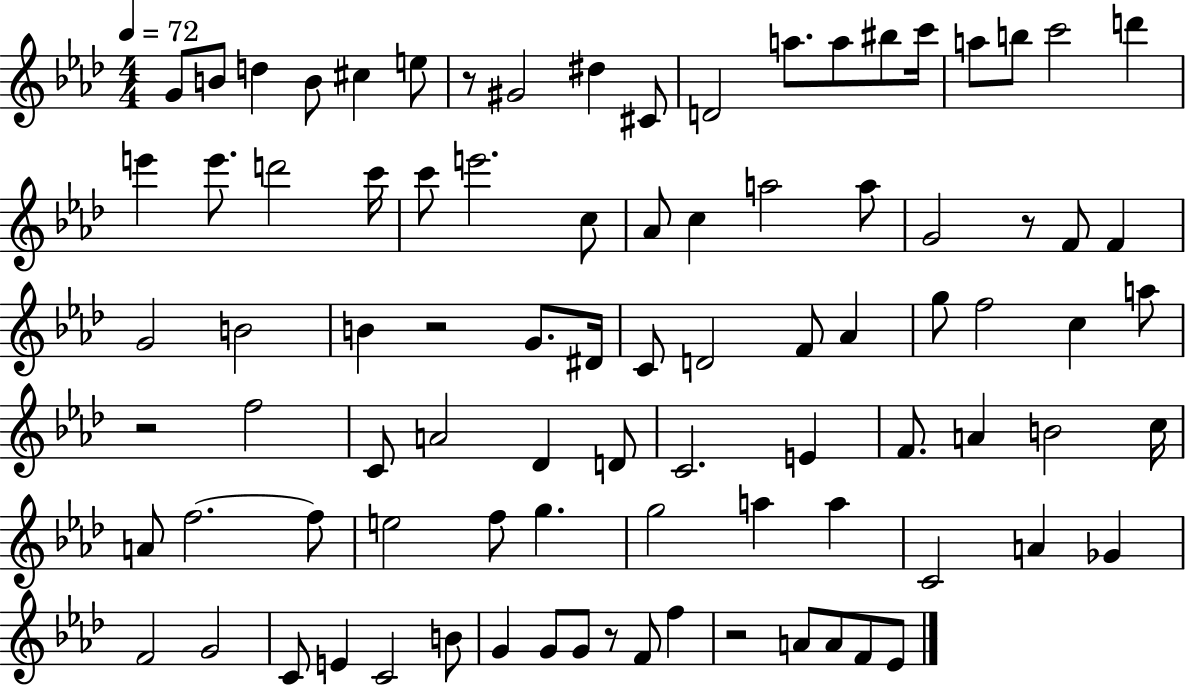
X:1
T:
M:4/4
L:1/8
Q:1/4=72
K:Ab
G =B =d2 =B ^c2 =e | z ^G4 ^d2 ^C | =D4 =a3/2 =a ^b c'/2 | =a =b c'4 =d'2 |
=e'2 =e'3/2 =d'4 c'/2 | c' =e'6 c | A c2 =a4 =a | G4 z F F2 |
G4 =B4 | =B2 z4 G3/2 ^D/2 | C =D4 F A2 | g f4 c2 =a |
z4 f4 | C =A4 D2 =D | C6 =E2 | F3/2 =A2 =B4 c/2 |
=A f6- f | =e4 f g3 | g4 =a2 =a2 | C4 =A2 _G2 |
F4 G4 | C =E2 C4 =B | G2 G G z F f2 | z4 =A =A F E |]